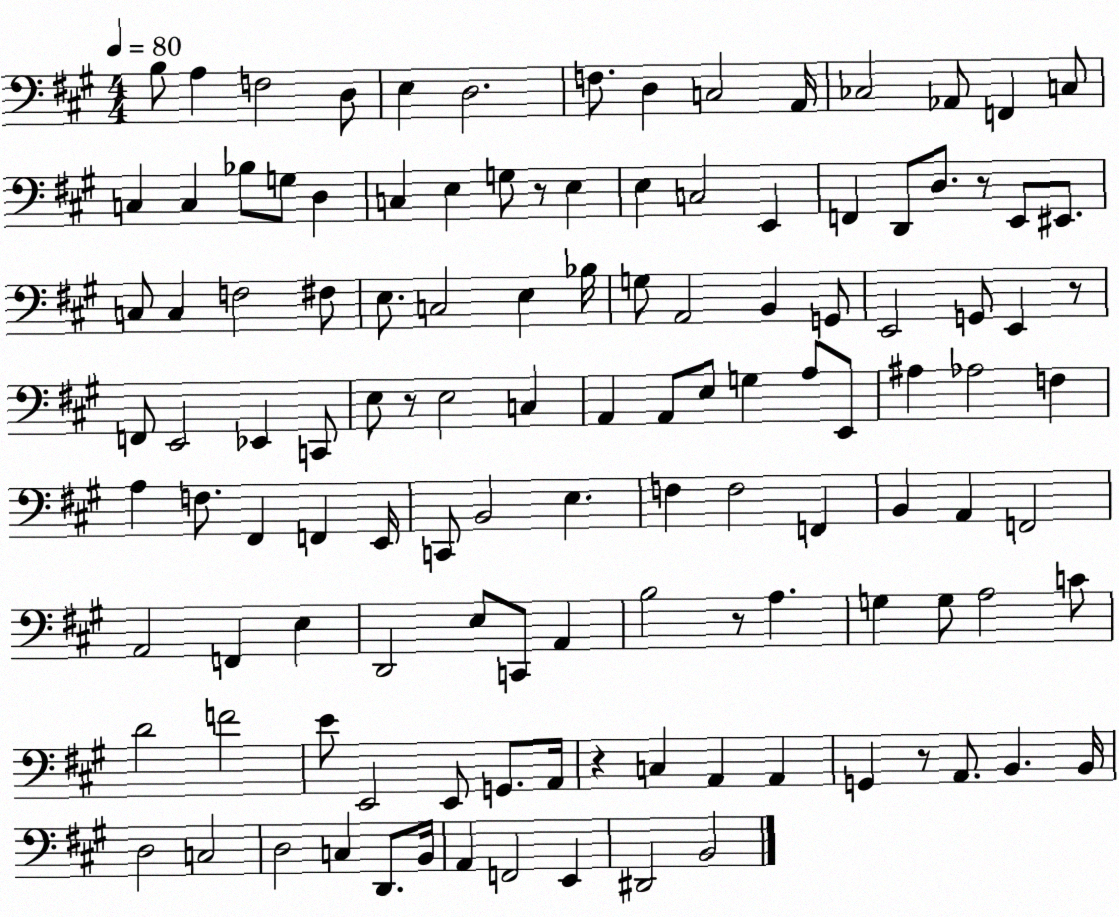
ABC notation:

X:1
T:
M:4/4
L:1/8
Q:1/4=80
K:A clef=bass
B, A,2 =F,4 D, | E,2 D,6 | =F,3/2 D,2 =C,4 A,,/2 | _C,4 _A,, =F,,2 =C, |
=C,2 =C,2 _B, =G, D,2 | =C,2 E,2 =G, z E,2 | E,2 =C,4 E,,2 | =F,,2 D,, D,3/2 z E,, ^E,,3/2 |
=C, =C,2 =F,4 ^F, | E,3/2 =C,4 E,2 _B,/2 | =G, A,,4 B,,2 =G,, | E,,4 =G,, E,,2 z |
=F,, E,,4 _E,,2 =C,, | E, z E,4 =C,2 | A,,2 A,, E, =G,2 A, E,, | ^A,2 _A,4 =F,2 |
A,2 =F,3/2 ^F,,2 =F,,2 E,,/2 | =C,, B,,4 E,3 | =F,2 =F,4 =F,,2 | B,,2 A,,2 =F,,4 |
A,,4 =F,,2 E,2 | D,,4 E, =C,, A,,2 | B,4 z A,3 | =G,2 =G, A,4 =C |
D4 =F4 | E E,,4 E,, =G,,3/2 A,,/2 | z2 =C,2 A,,2 A,,2 | =G,,2 z A,,3/2 B,,3 B,,/2 |
D,4 =C,4 | D,4 =C,2 D,,3/2 B,,/2 | A,,2 =F,,4 E,,2 | ^D,,4 B,,4 |]